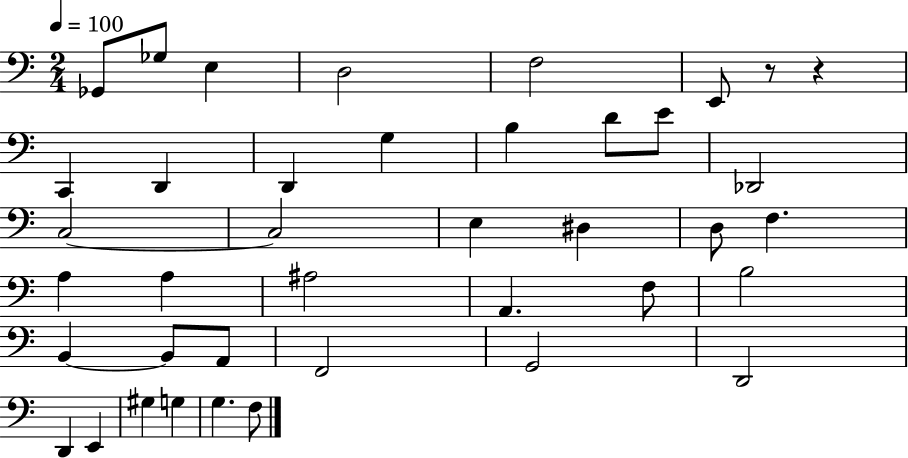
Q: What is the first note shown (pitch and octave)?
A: Gb2